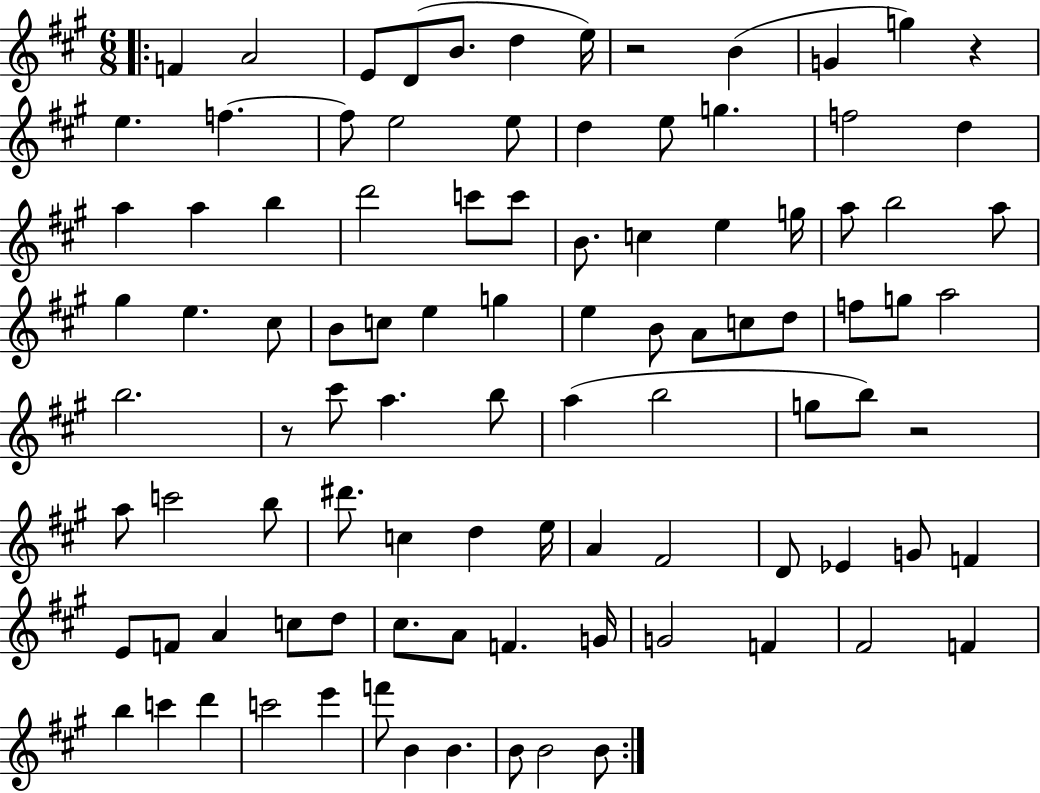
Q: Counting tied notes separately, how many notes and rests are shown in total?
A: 97